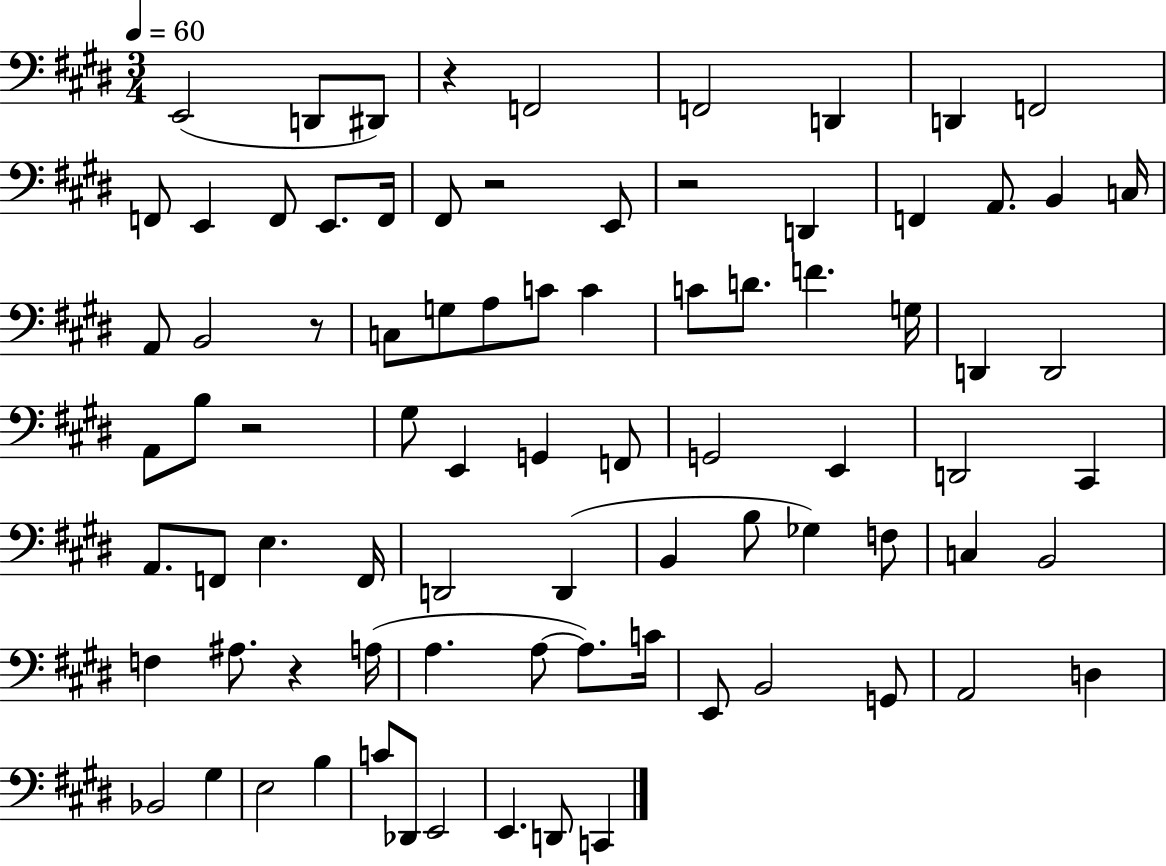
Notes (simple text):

E2/h D2/e D#2/e R/q F2/h F2/h D2/q D2/q F2/h F2/e E2/q F2/e E2/e. F2/s F#2/e R/h E2/e R/h D2/q F2/q A2/e. B2/q C3/s A2/e B2/h R/e C3/e G3/e A3/e C4/e C4/q C4/e D4/e. F4/q. G3/s D2/q D2/h A2/e B3/e R/h G#3/e E2/q G2/q F2/e G2/h E2/q D2/h C#2/q A2/e. F2/e E3/q. F2/s D2/h D2/q B2/q B3/e Gb3/q F3/e C3/q B2/h F3/q A#3/e. R/q A3/s A3/q. A3/e A3/e. C4/s E2/e B2/h G2/e A2/h D3/q Bb2/h G#3/q E3/h B3/q C4/e Db2/e E2/h E2/q. D2/e C2/q